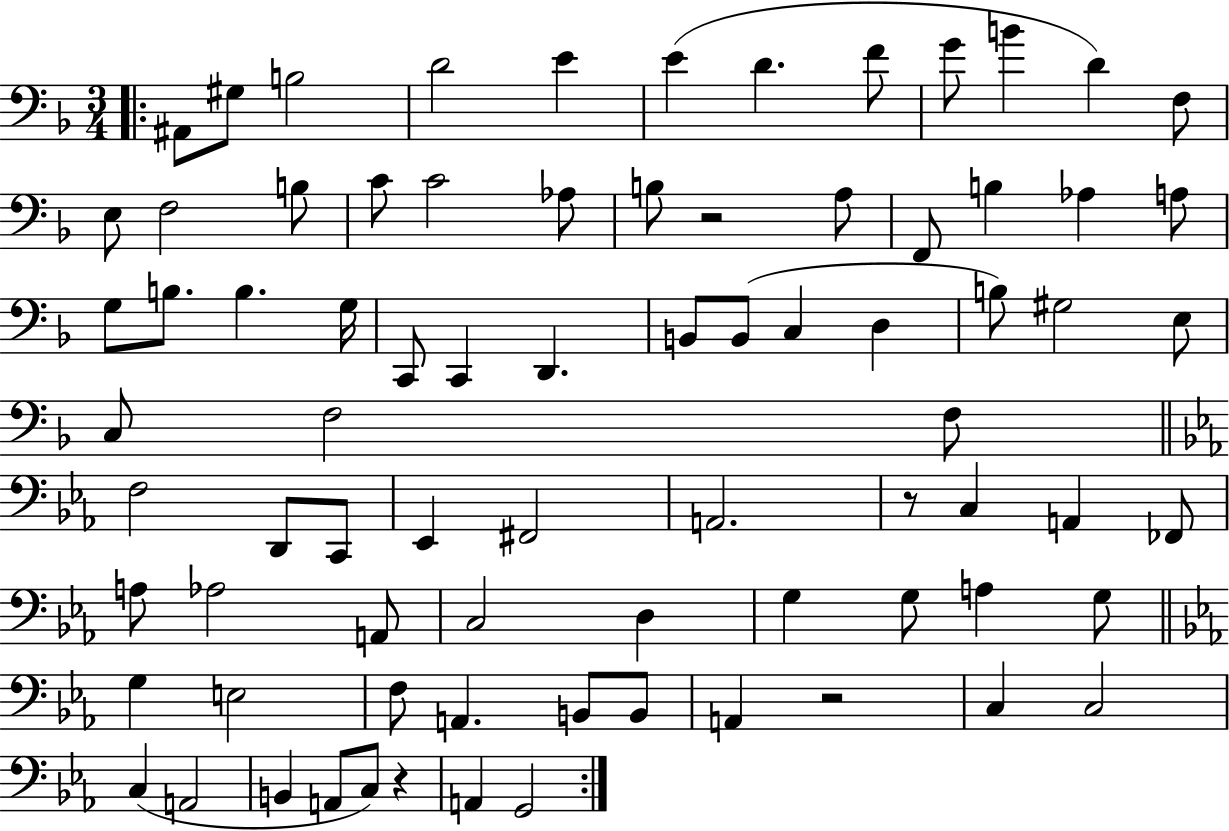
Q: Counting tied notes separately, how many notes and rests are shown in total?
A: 79